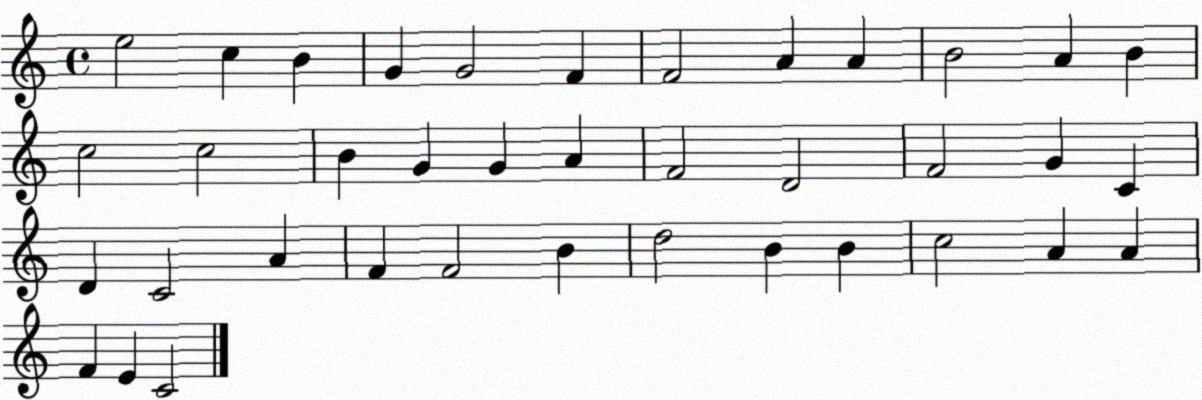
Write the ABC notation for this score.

X:1
T:
M:C
L:1/8
K:C
e4 c2 B2 | G2 G4 F2 | F4 A2 A2 | B4 A2 B2 |
c4 c4 | B2 G2 G2 A2 | F4 D4 | F4 G2 C2 |
D2 C4 A2 | F2 F4 B2 | d4 B2 B2 | c4 A2 A2 |
F2 E2 C4 |]